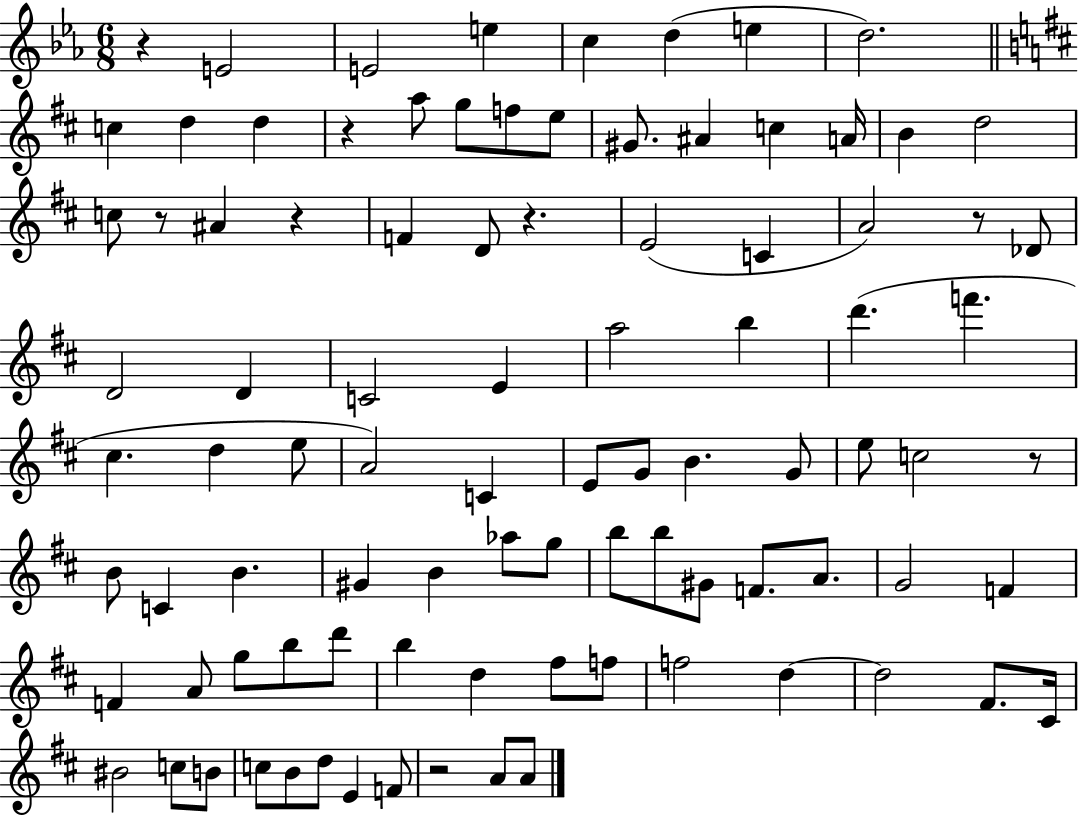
{
  \clef treble
  \numericTimeSignature
  \time 6/8
  \key ees \major
  r4 e'2 | e'2 e''4 | c''4 d''4( e''4 | d''2.) | \break \bar "||" \break \key d \major c''4 d''4 d''4 | r4 a''8 g''8 f''8 e''8 | gis'8. ais'4 c''4 a'16 | b'4 d''2 | \break c''8 r8 ais'4 r4 | f'4 d'8 r4. | e'2( c'4 | a'2) r8 des'8 | \break d'2 d'4 | c'2 e'4 | a''2 b''4 | d'''4.( f'''4. | \break cis''4. d''4 e''8 | a'2) c'4 | e'8 g'8 b'4. g'8 | e''8 c''2 r8 | \break b'8 c'4 b'4. | gis'4 b'4 aes''8 g''8 | b''8 b''8 gis'8 f'8. a'8. | g'2 f'4 | \break f'4 a'8 g''8 b''8 d'''8 | b''4 d''4 fis''8 f''8 | f''2 d''4~ | d''2 fis'8. cis'16 | \break bis'2 c''8 b'8 | c''8 b'8 d''8 e'4 f'8 | r2 a'8 a'8 | \bar "|."
}